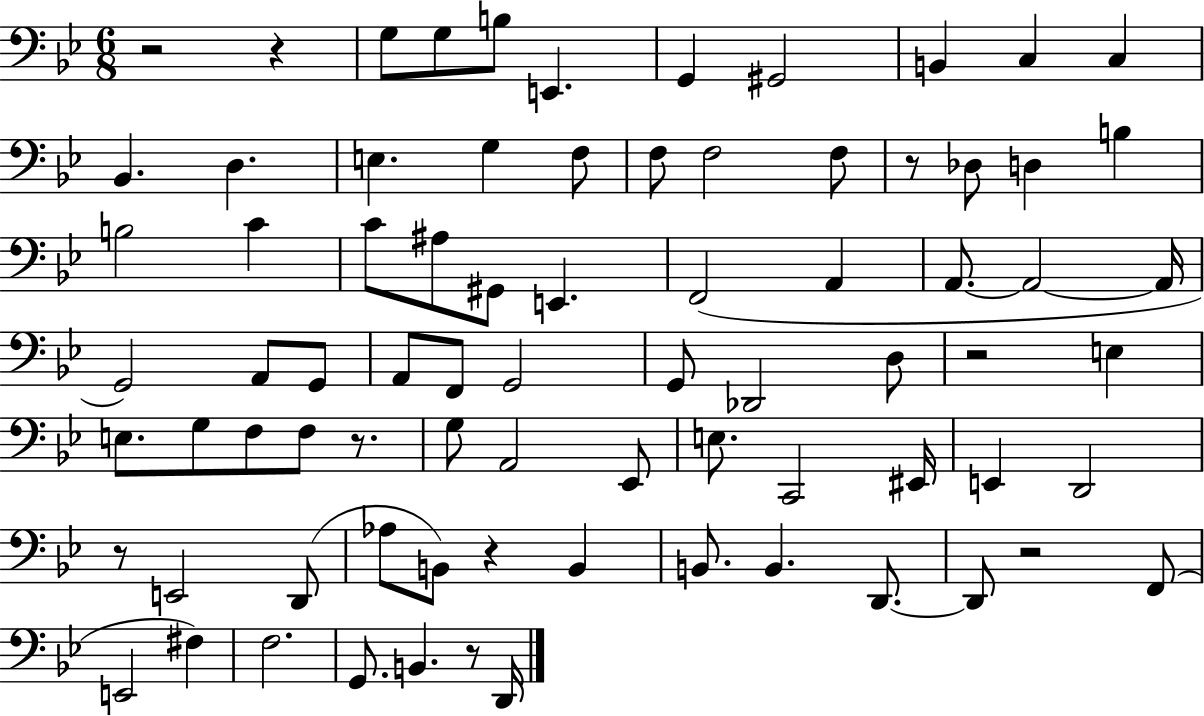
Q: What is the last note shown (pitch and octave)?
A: D2